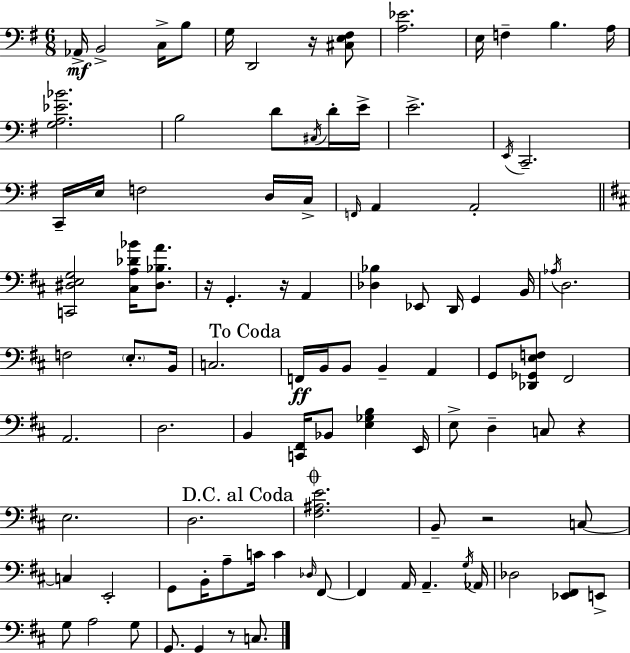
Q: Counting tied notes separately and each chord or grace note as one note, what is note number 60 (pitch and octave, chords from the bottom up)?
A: E2